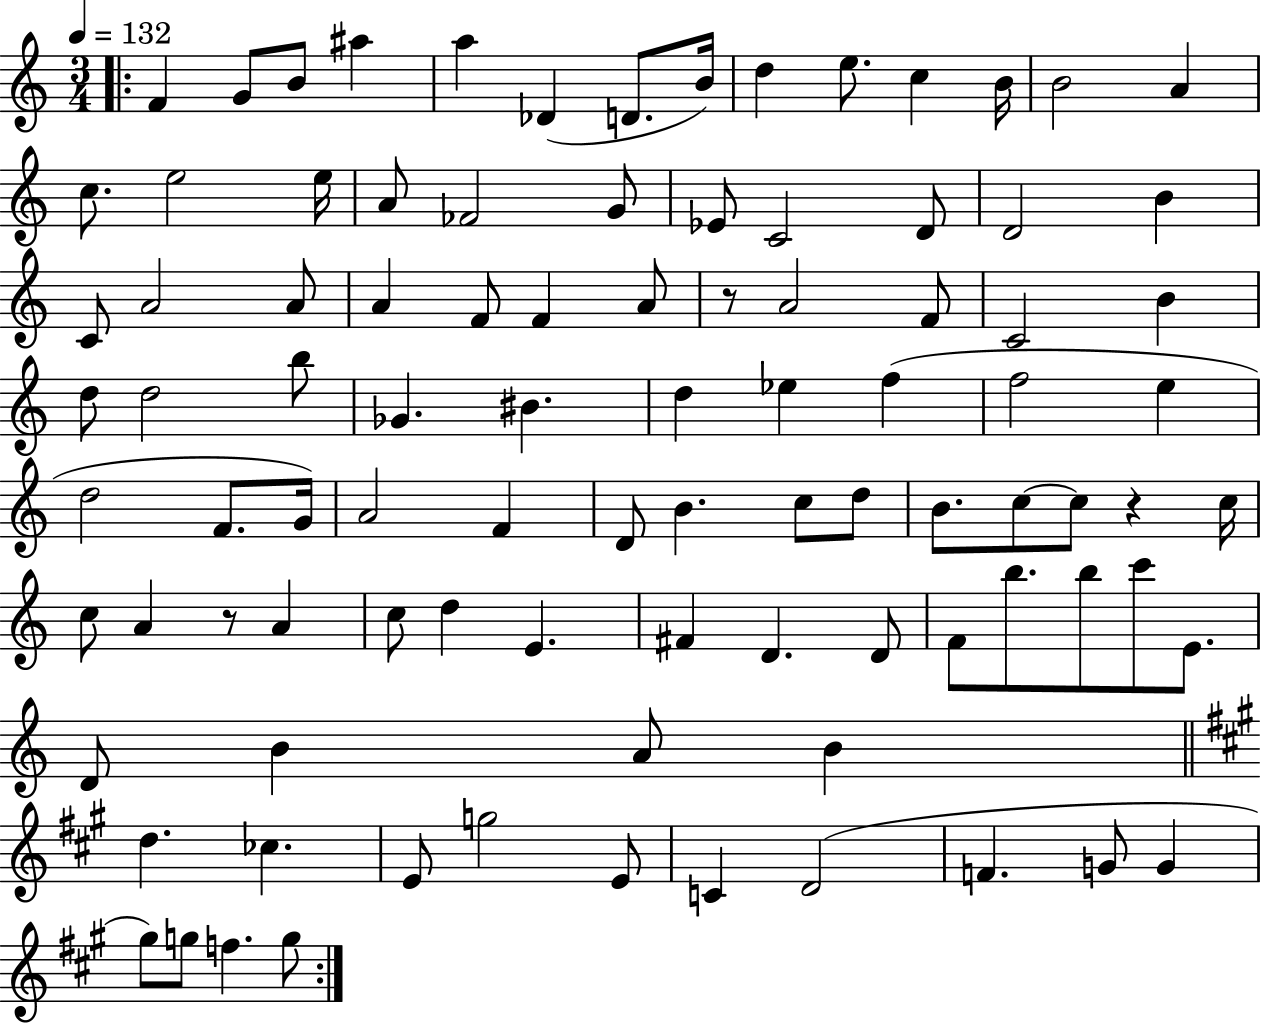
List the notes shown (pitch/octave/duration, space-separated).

F4/q G4/e B4/e A#5/q A5/q Db4/q D4/e. B4/s D5/q E5/e. C5/q B4/s B4/h A4/q C5/e. E5/h E5/s A4/e Fb4/h G4/e Eb4/e C4/h D4/e D4/h B4/q C4/e A4/h A4/e A4/q F4/e F4/q A4/e R/e A4/h F4/e C4/h B4/q D5/e D5/h B5/e Gb4/q. B#4/q. D5/q Eb5/q F5/q F5/h E5/q D5/h F4/e. G4/s A4/h F4/q D4/e B4/q. C5/e D5/e B4/e. C5/e C5/e R/q C5/s C5/e A4/q R/e A4/q C5/e D5/q E4/q. F#4/q D4/q. D4/e F4/e B5/e. B5/e C6/e E4/e. D4/e B4/q A4/e B4/q D5/q. Cb5/q. E4/e G5/h E4/e C4/q D4/h F4/q. G4/e G4/q G#5/e G5/e F5/q. G5/e